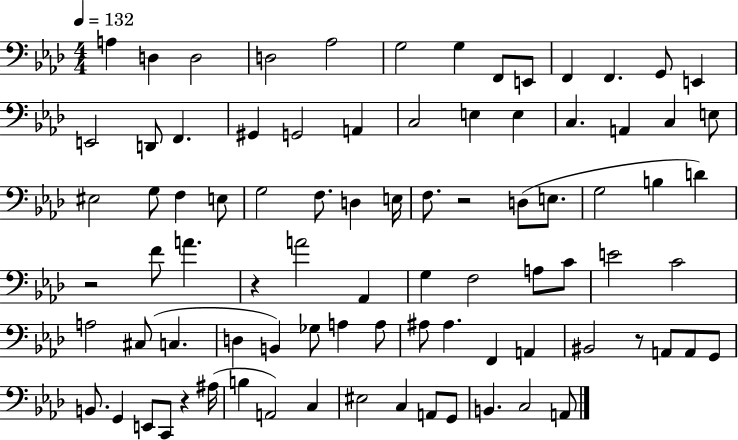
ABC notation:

X:1
T:
M:4/4
L:1/8
Q:1/4=132
K:Ab clef=bass
=A,2 =D,2 =D,4 | =D,4 A,4 | G,4 G,2 F,, =E,, | F,,2 F,,3 G,, =E,,2 |
=E,,4 =D,, F,,3 | ^G,,2 =G,,4 =A,,2 | C,4 =E,2 =E,2 | C,3 =A,,2 C,2 =E, |
^E,4 G, F,2 =E, | G,4 F,3/2 =D,2 =E,/2 | F,3/2 z4 (=D, =E,3/2 | G,4 =B,2 =D2) |
z4 F =A3 | z2 =A4 _A,,2 | G,2 F,4 =A, C | =E4 C4 |
=A,4 (^C, =C,3 | =D,2 =B,,2) _G, =A,2 =A, | ^A, ^A,3 F,,2 =A,,2 | ^B,,4 z =A,, =A,, G,, |
=B,,3/2 G,,2 =E,, C,, z2 (^A,/2 | =B,2 =A,,4) C,2 | ^E,4 C,2 =A,, G,, | =B,,3 C,4 =A,, |]